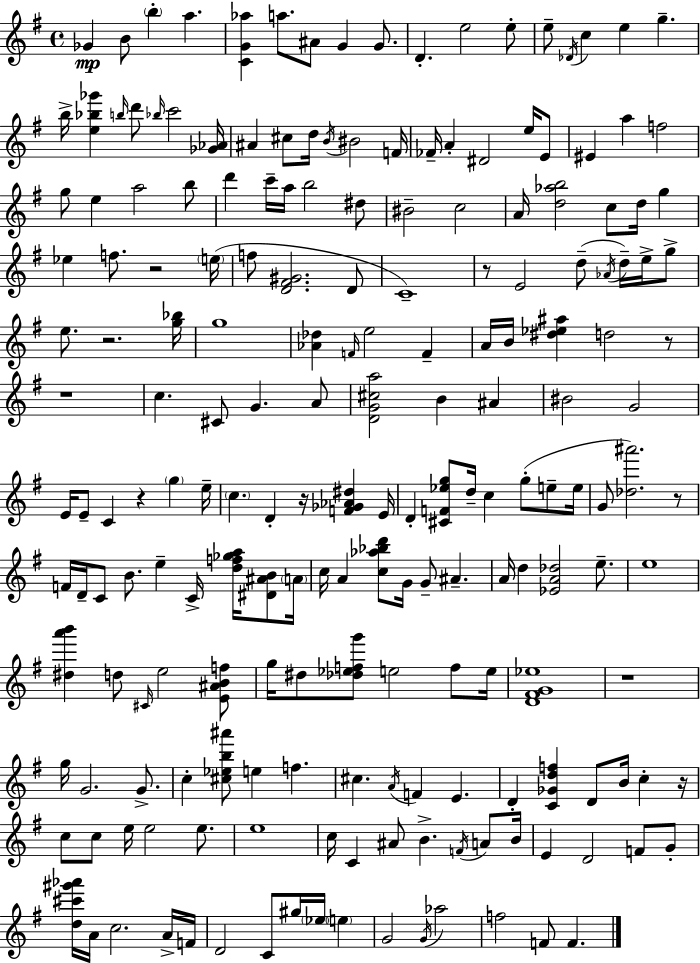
X:1
T:
M:C
L:1/8
K:Em
!mp!_G2 B .b2 a3 | [CG_a]2 =a3/2 ^A G2 G3/2 | .D3 e4 .e | !tenuto!e {/_D/2} c2 e2 !tenuto!g3 |
!accent!b/2 [e_b_g']2 {=b/2} d' {_b/2} c'4 [_G_A]/2 | ^A2 ^c d/2 {/B/2} ^B4 =F/2 | !tenuto!_F/2 .A2 ^D4 e/2 E | ^E2 a2 =f4 |
g e2 a4 b | d'2 !tenuto!c'/2 a/2 b4 ^d | !tenuto!^B4 c4 | A/2 [d_ab]4 c d/2 g2 |
_e2 =f3/2 z4 (=e/2 | =f [D^F^G]6 D | !tenuto!C8) | z E4 (!tenuto!d {/_A/2} !tenuto!d/2) !accent!e/2 !accent!g |
e3/2 z6 [g_b]/2 | g8 | [_A_d]2 {=F/2} e4 !tenuto!=F2 | A/2 B/2 [^d_e^a]2 =d4 z |
z8 | c3 ^C G3 A | [DG^ca]4 B2 ^A2 | ^B4 G4 |
E/2 !tenuto!E C2 z2 g2 !tenuto!e/2 | c3 .D2 z/2 [=F_G_A^d]2 E/2 | .D2 [^C=F_eg] !tenuto!d/2 =c2 (.g !tenuto!=e =e/2 | G [_d^a']6) z |
=F/2 !tenuto!D/2 C B3/2 !tenuto!e2 !accent!C/2 [d=f_ga]/2 [^D^AB] =A/2 | c/2 A2 [c_a_bd'] G/2 !tenuto!G !tenuto!^A3 | A/2 d2 [_EA_d]4 !tenuto!=e3/2 | e8 |
[^da'b']2 =d {^C/2} e4 [E^AB=f] | g/2 ^d [_d_e=fg'] =e4 =f =e/2 | [DFG_e]8 | z8 |
g/2 G6 !accent!G3/2 | .c2 [^c_eb^a'] =e2 =f3 | ^c3 {/A/2} =F2 E3 | .D2 [C_Gd=f]2 D B/2 .c2 z/2 |
c c e/2 e4 e3/2 | e8 | c/2 C2 ^A !accent!B3 {/=F/2} =A B/2 | E2 D4 =F .G |
[d^c'^g'_a']/2 =A/2 =c6 !accent!=A/2 =F/2 | D4 C ^g/2 _e/2 =e2 | G4 {/G/2} _a4 | =f4 =F =F3 |]